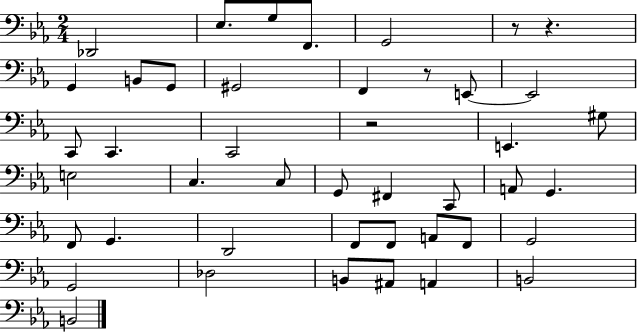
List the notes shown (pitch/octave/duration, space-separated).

Db2/h Eb3/e. G3/e F2/e. G2/h R/e R/q. G2/q B2/e G2/e G#2/h F2/q R/e E2/e E2/h C2/e C2/q. C2/h R/h E2/q. G#3/e E3/h C3/q. C3/e G2/e F#2/q C2/e A2/e G2/q. F2/e G2/q. D2/h F2/e F2/e A2/e F2/e G2/h G2/h Db3/h B2/e A#2/e A2/q B2/h B2/h